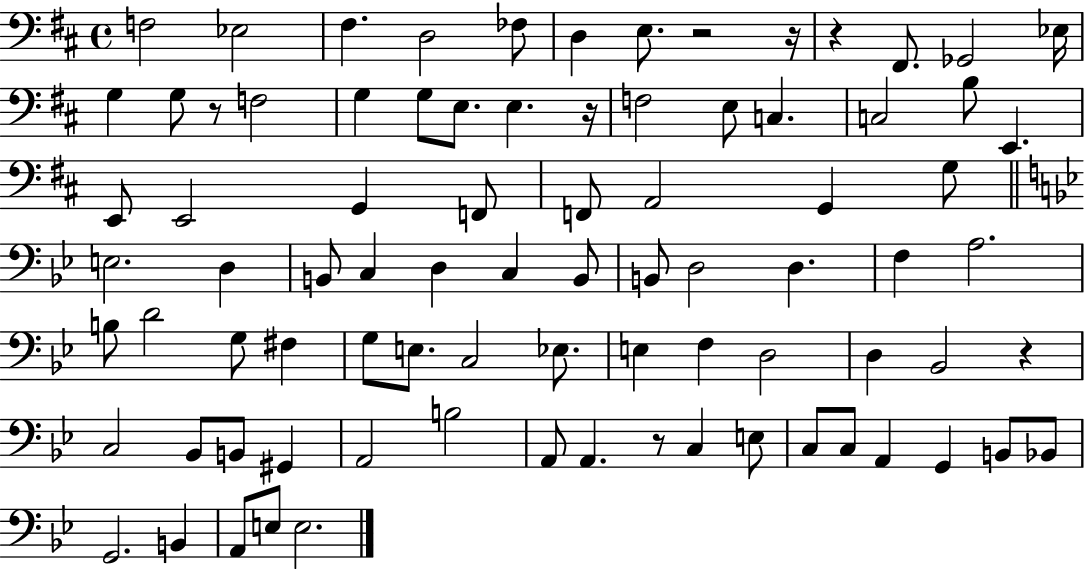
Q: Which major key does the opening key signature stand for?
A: D major